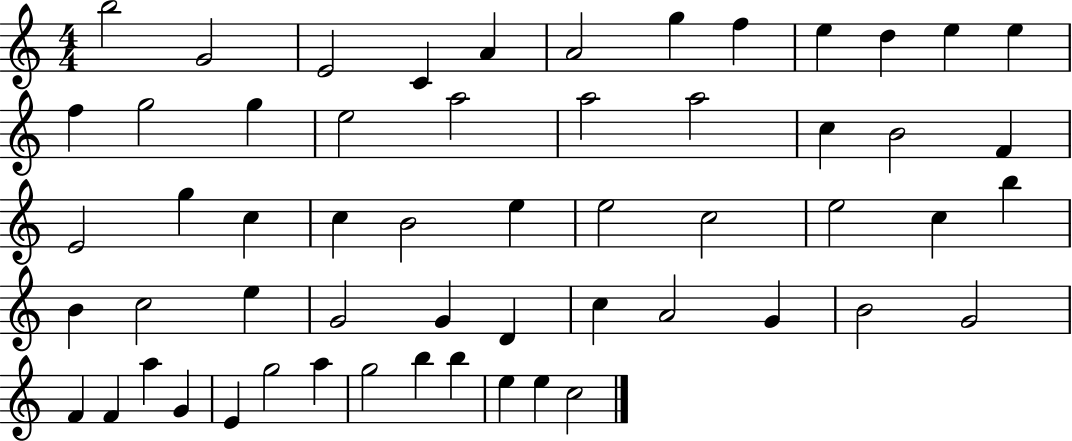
{
  \clef treble
  \numericTimeSignature
  \time 4/4
  \key c \major
  b''2 g'2 | e'2 c'4 a'4 | a'2 g''4 f''4 | e''4 d''4 e''4 e''4 | \break f''4 g''2 g''4 | e''2 a''2 | a''2 a''2 | c''4 b'2 f'4 | \break e'2 g''4 c''4 | c''4 b'2 e''4 | e''2 c''2 | e''2 c''4 b''4 | \break b'4 c''2 e''4 | g'2 g'4 d'4 | c''4 a'2 g'4 | b'2 g'2 | \break f'4 f'4 a''4 g'4 | e'4 g''2 a''4 | g''2 b''4 b''4 | e''4 e''4 c''2 | \break \bar "|."
}